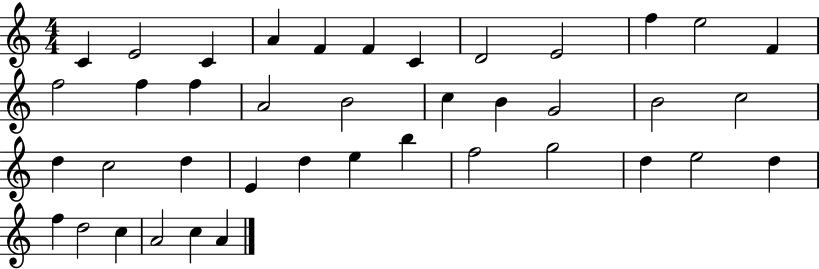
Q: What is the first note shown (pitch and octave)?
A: C4